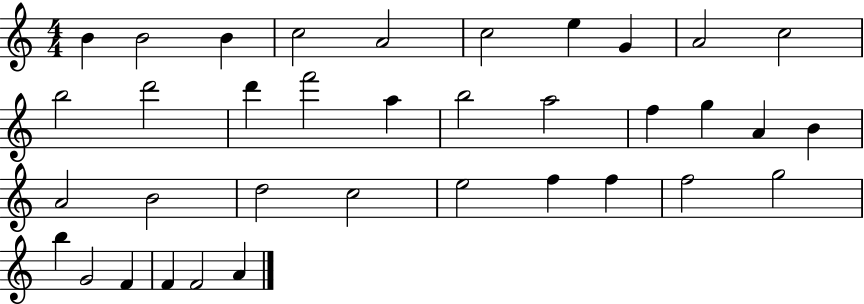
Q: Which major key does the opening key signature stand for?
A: C major